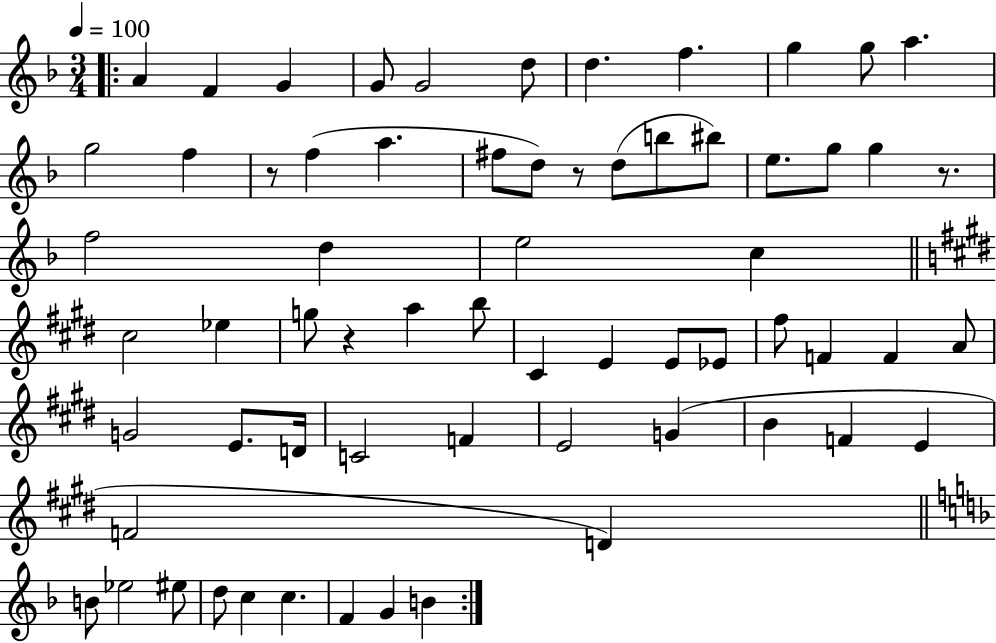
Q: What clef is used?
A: treble